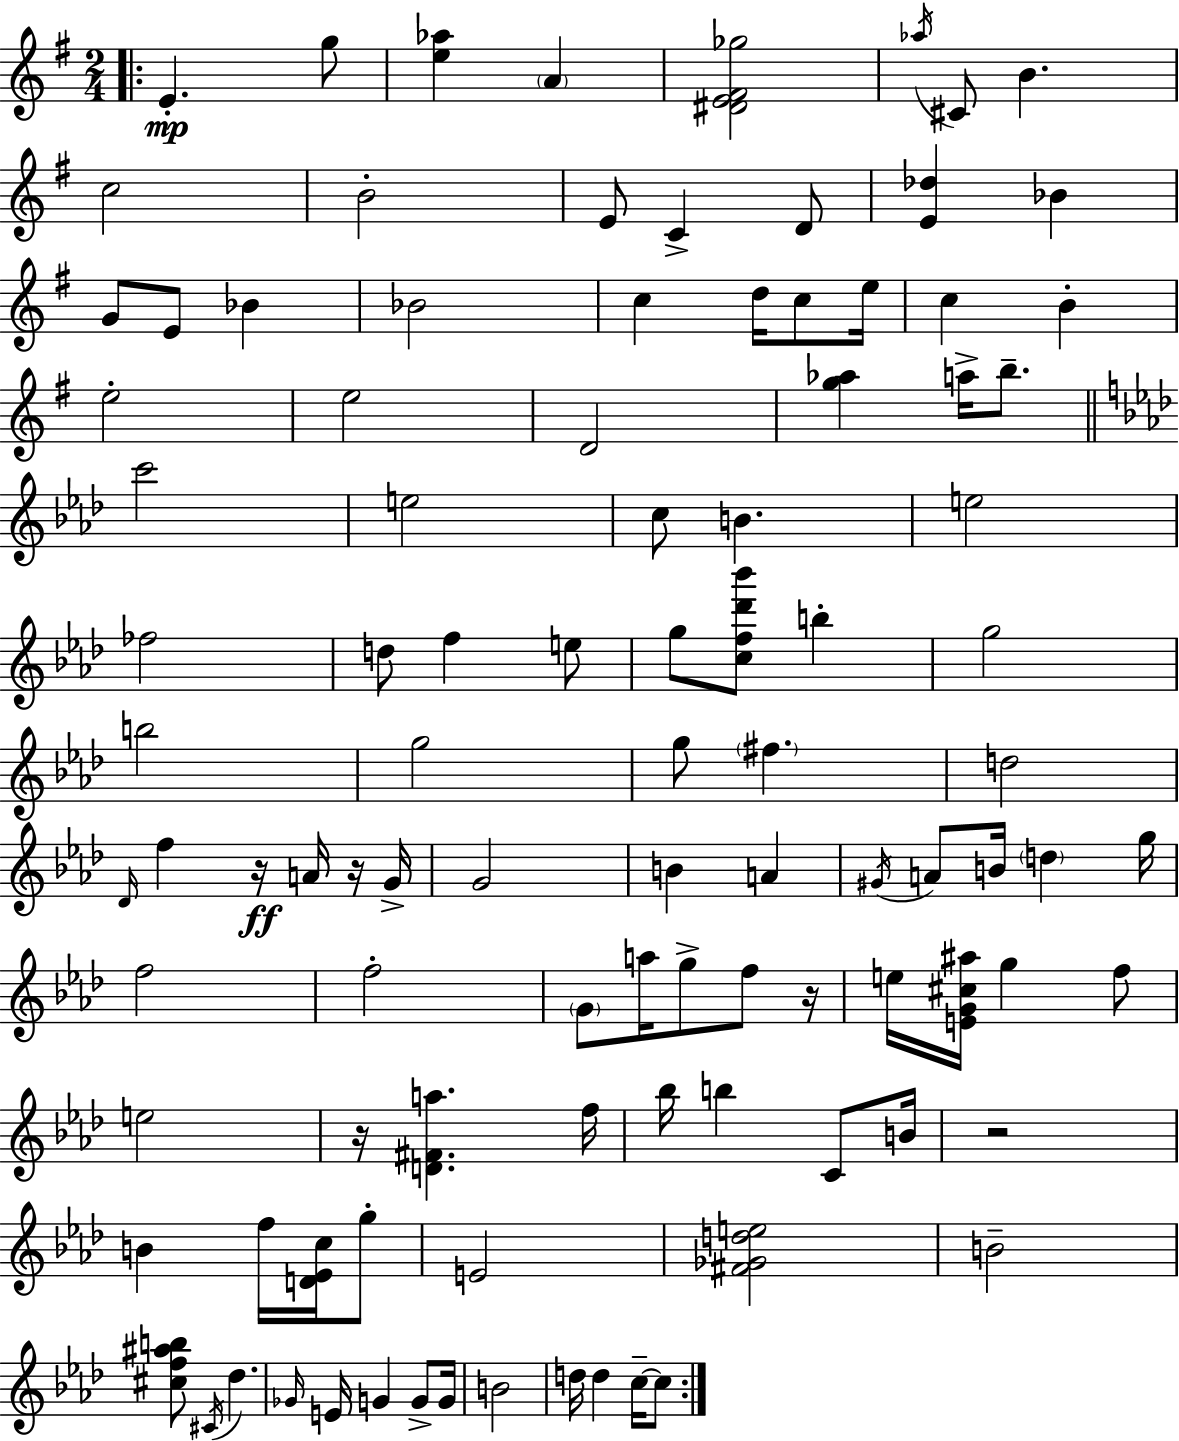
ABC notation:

X:1
T:
M:2/4
L:1/8
K:G
|: !mp!.E3 g | [e_a]2 =A2 | [^DEF_g]4 | {/_a/2} ^C B3 |
c4 | .B4 | E !accent!C2 D | [E_d]2 _B2 |
G E _B2 | _B4 | c2 d/2 c e/2 | c2 .B2 |
.e4 | e4 | D4 | [g_a]2 !accent!=a/2 !tenuto!b3/2 ||
K:Ab
c'4 | =e4 | c =B3 | =e4 |
_f4 | =d f2 =e | g [cfd'b'] .=b2 | g4 |
=b4 | g4 | g ^f3 | =d4 |
{D/2} f2 !ff!z/2 =A/2 z/2 !accent!G/2 | G4 | =B2 =A2 | {/^G/2} =A =B/2 =d2 =g/2 |
f4 | .f4 | G =a/2 !accent!g f z/2 | =e/2 [=EG^c^a]/2 g2 f |
=e4 | z/2 [=D^F=a]3 =f/2 | b/2 =b2 C =B/2 | z4 |
=B2 f/2 [=DEc]/2 .g | =E4 | [^F_G=d=e]4 | !tenuto!=B4 |
[^cf^a=b] {/^C/2} d3 | {_G/2} =E/2 =G2 !accent!=G =G/2 | =B4 | =d/2 =d2 !tenuto!c/2- c :|